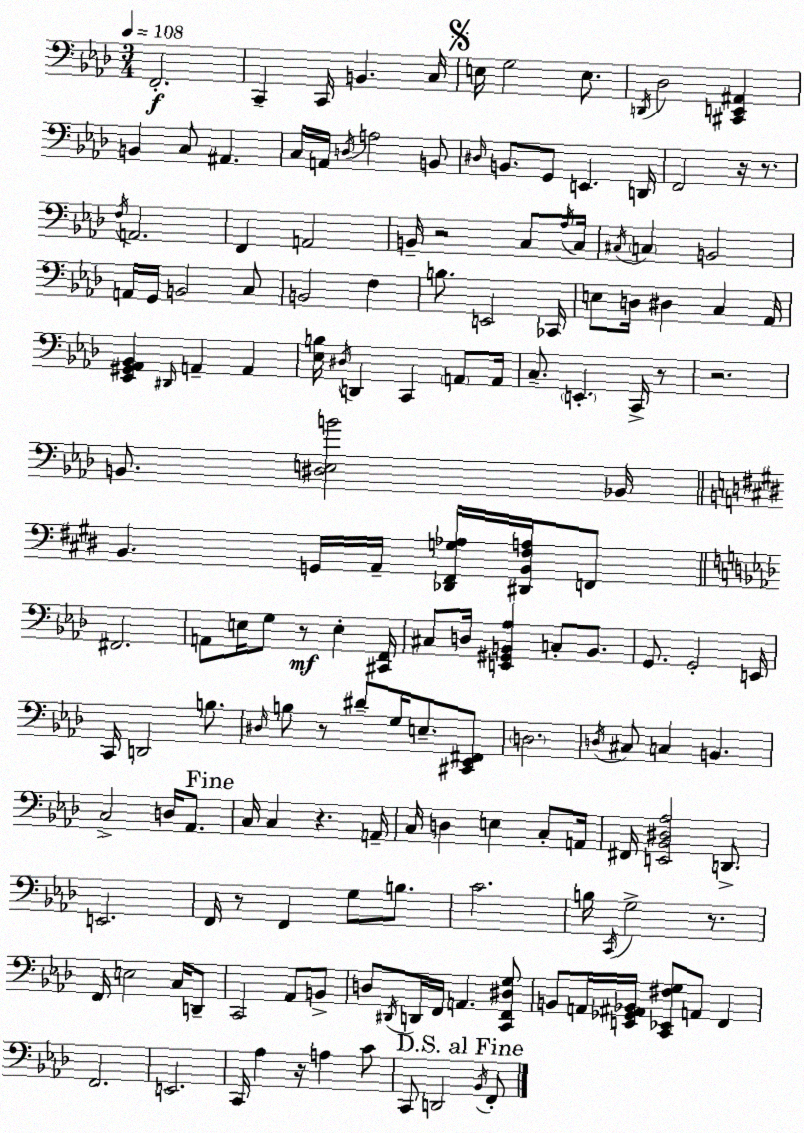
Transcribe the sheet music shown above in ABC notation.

X:1
T:
M:3/4
L:1/8
Q:1/4=108
K:Fm clef=bass
!f!.F,,6 | !tenuto!C,,2 C,,/2 =B,,3 C,/2 !segno!| =E,/2 G,4 =E,3/2 | {/=D,,/2} _D,4 [^C,,=E,,^A,,]2 |
=B,,2 C, ^A,,3 | C,/2 =A,,/2 {/=D,/2} =A,4 =B,, | {^D,/2} =B,,3/2 G,, =E,,3 =D,,/2 | F,,4 z/2 z3/2 |
{/F,/2} =A,,6 | F,,2 =A,,4 | !tenuto!=B,,/2 z4 C, {/A,/2} C,/2 | {/^C,/2} =C,2 =B,,4 |
=A,,/2 G,,/2 =B,,4 C, | =B,,4 F,2 | =B,3/2 =E,,4 _C,,/2 | =E, =D,/2 ^D,2 C,2 A,,/2 |
[E,,^G,,A,,B,,]2 {^D,,/2} !tenuto!=A,,2 =A,,2 | [E,=B,]/2 {/^D,/2} =D,,2 C,,2 =A,, =A,,/2 | !tenuto!C,3/2 .=E,,3 !accent!C,,/2 z | z6 |
=B,,3/2 [^D,=E,=B]4 _B,,/2 ||
K:E clef=bass
B,,3 =G,,/2 !tenuto!A,,/2 [_D,,F,,=G,_A,]/2 [^D,,B,,F,=A,]/2 =F,, ||
K:Fm clef=bass
^F,,6 | =A,, =E,/2 G, !mf!z .=E,2 [^C,,F,,]/2 | ^C, =D,/2 [=E,,^G,,=B,,A,]2 .=C, =B,,3/2 | G,,3/2 .G,,4 =E,,/2 |
C,,/2 =D,,4 =B,3/2 | {^D,/2} =B, z !tenuto!^D G,/2 !tenuto!=E,3/2 [^C,,_E,,^F,,] | =D,6 | {/=D,/2} ^C, =C,2 =B,,3 |
!accent!C,4 =D,/2 A,,3/2 "^Fine"| C,/2 C,2 z3 !tenuto!=A,,/2 | C,/2 =D,2 =E,2 .C, =A,,/2 | ^F,,/2 [=E,,B,,^D,A,]4 !accent!=D,,3/2 |
=E,,6 | F,,/2 z F,,2 G, =B,3/2 | C6 | =B,/2 {/C,,/2} !accent!G,4 z3/2 |
F,,/2 =E,4 C,/2 !tenuto!=D,, | C,,4 A,, !accent!=B,, | =D, {/^D,,/2} =D,,/2 F,,/2 =A,,3 [C,,F,,^D,G,] | =B,, =A,,/2 [=E,,_G,,^A,,_B,,]/2 [C,,_E,,^F,=G,] =A,, =F,,2 |
F,,6 | =E,,6 | C,,/2 A,2 z/2 =A,2 C | C,, =D,,4 {/B,,/2} .F,, "^D.S. al Fine"|]